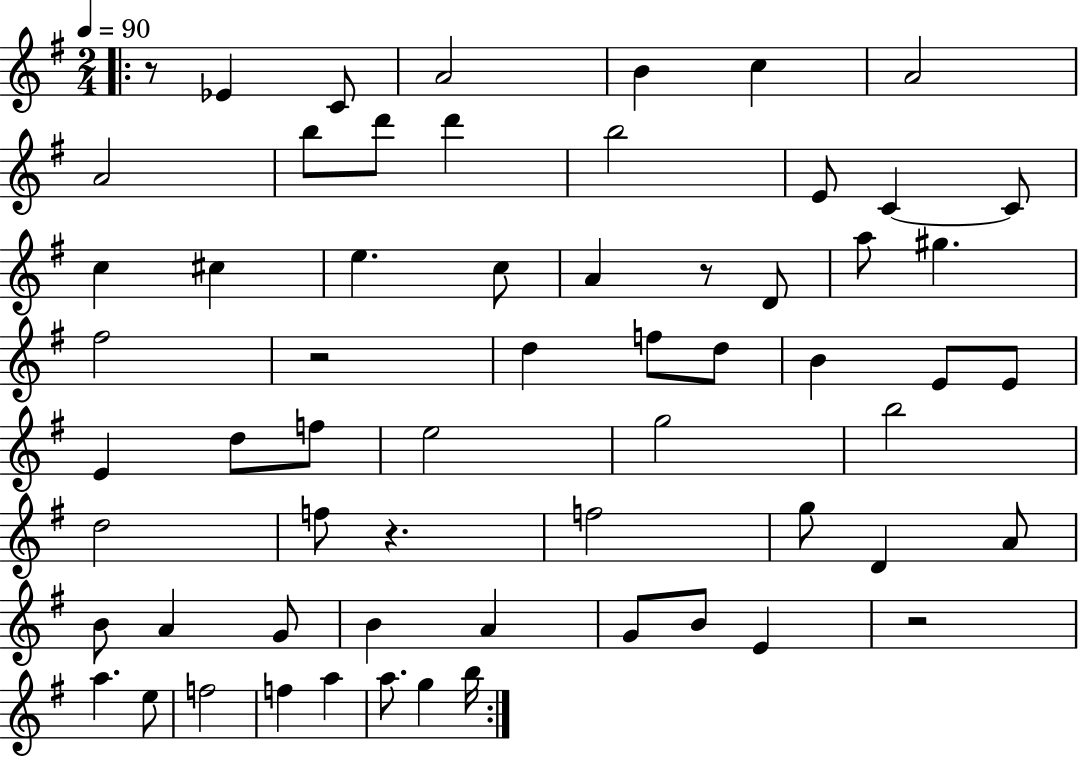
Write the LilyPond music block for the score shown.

{
  \clef treble
  \numericTimeSignature
  \time 2/4
  \key g \major
  \tempo 4 = 90
  \repeat volta 2 { \bar ".|:" r8 ees'4 c'8 | a'2 | b'4 c''4 | a'2 | \break a'2 | b''8 d'''8 d'''4 | b''2 | e'8 c'4~ c'8 | \break c''4 cis''4 | e''4. c''8 | a'4 r8 d'8 | a''8 gis''4. | \break fis''2 | r2 | d''4 f''8 d''8 | b'4 e'8 e'8 | \break e'4 d''8 f''8 | e''2 | g''2 | b''2 | \break d''2 | f''8 r4. | f''2 | g''8 d'4 a'8 | \break b'8 a'4 g'8 | b'4 a'4 | g'8 b'8 e'4 | r2 | \break a''4. e''8 | f''2 | f''4 a''4 | a''8. g''4 b''16 | \break }
}